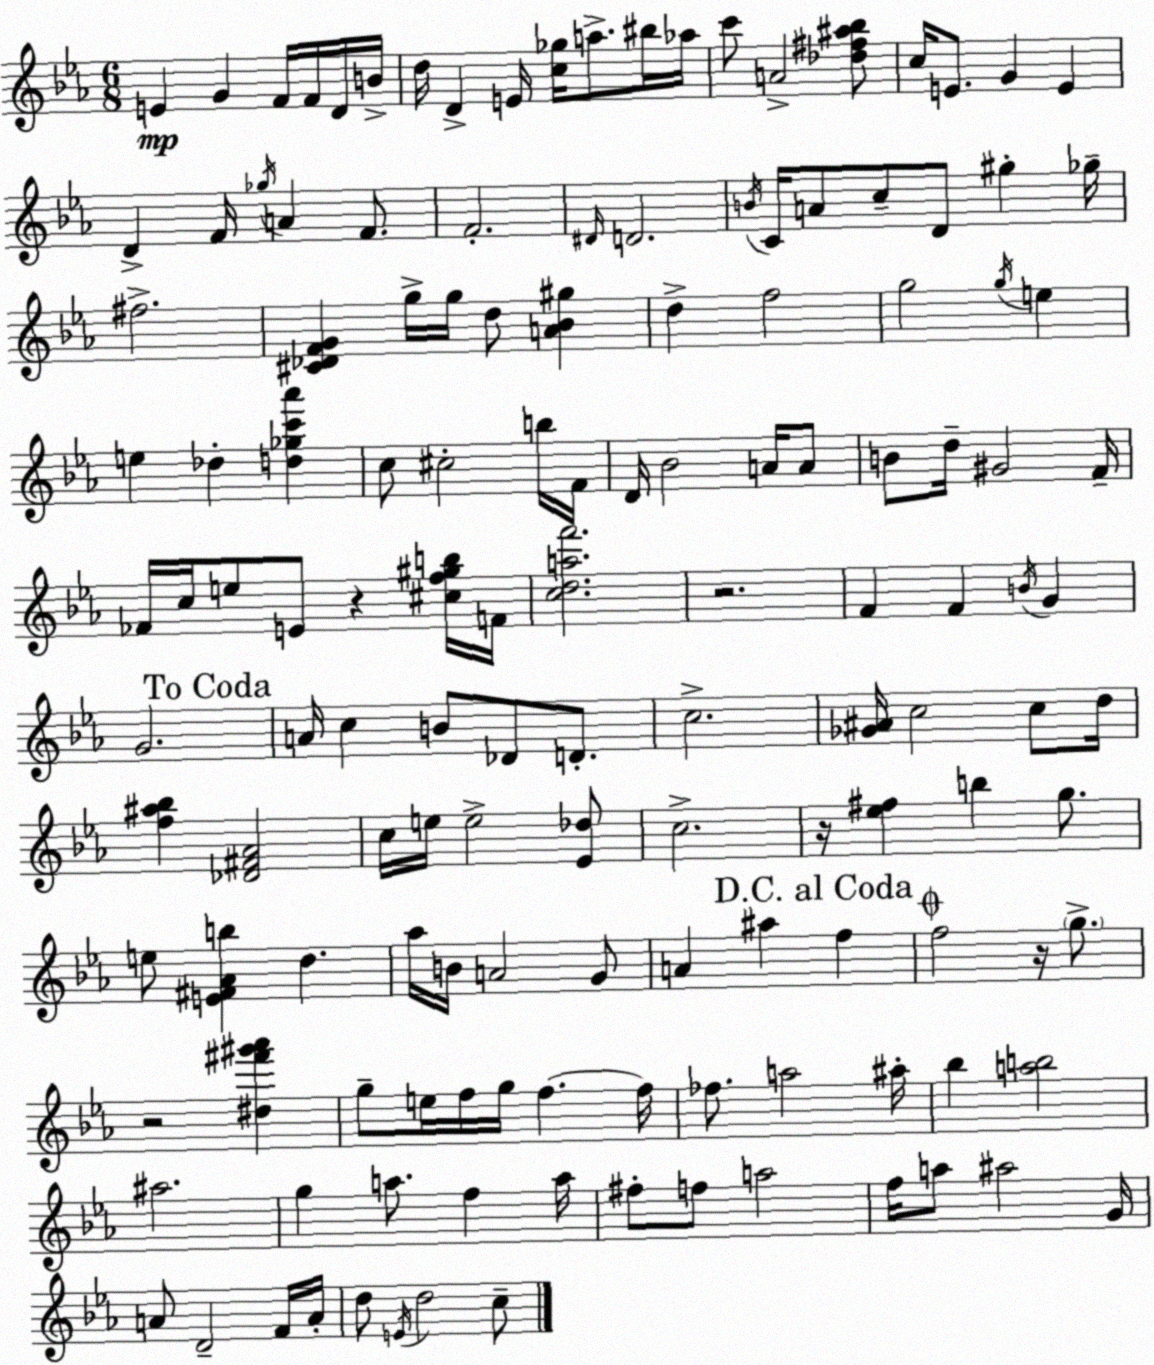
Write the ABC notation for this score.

X:1
T:
M:6/8
L:1/8
K:Cm
!mp!=E2 G2 F/2 F/2 D/2 !accent!=B/2 | d/2 !accent!D2 =E/2 [c_g]/2 !accent!=a3/2 ^b/2 _a/2 | c' !accent!=A4 [_d^f^ab] | c/2 =E3/2 G2 =E2 |
!accent!D2 F/2 {/_g/2} =A2 F3/2 | .F6 | {^D/2} =D6 | {/=B/2} C/2 =A !tenuto!c D .^g2 !tenuto!_g/2 |
!accent!^f6 | [^C_DFG]2 !accent!g/2 g/2 =d [=AB^g]2 | !accent!d2 f4 | g4 {/g/2} =e2 |
=e2 ._d2 [=d_gc'a']2 | c .^c4 =b/2 F/2 | D/2 B4 =A/2 =A | =B !tenuto!d/2 ^G4 !tenuto!F/2 |
_F/2 c/2 =e =E z2 [^c=f^g=b]/2 =F/2 | [cd=af']6 | z6 | F2 F2 {/=B/2} G2 |
G6 "^To Coda"| =A/2 c2 =B _D .=D3/2 | !accent!c6 | [_G^A]/2 c4 c d/2 |
[f^ab]2 [_D^F_A]4 | c/2 =e/2 !accent!=e4 [_E_d] | !accent!c6 | z/2 [e^f]2 =b2 g3/2 |
=e [=E^FA=b]2 d3 | a/2 =B/2 =A4 G | =A2 ^a2 f2 "^D.C. al Coda"| !coda!f4 z/2 !accent!g3/2 |
z4 [^d^f'^g'a']2 | !tenuto!g =e/2 f/2 g/2 f3- f/2 | _f3/2 =a4 .^a/2 | b2 [=a=b]4 |
^a6 | g2 =a3/2 f2 =a/2 | .^f =f =a4 | f/2 =a ^a4 G/2 |
=A !tenuto!D4 F/2 .=A/2 | d {/=E/2} d4 !tenuto!c |]